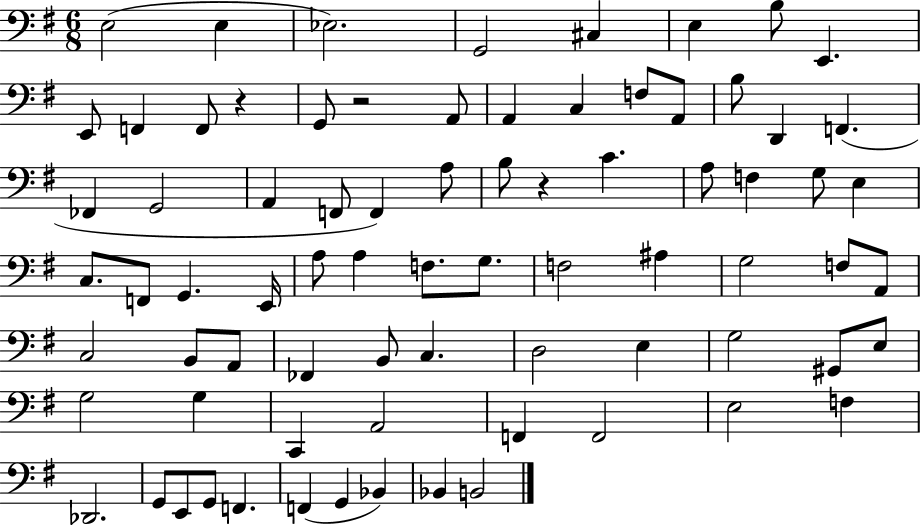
X:1
T:
M:6/8
L:1/8
K:G clef=bass
(E,4 E,2 | _E,6) | G,,4 ^C,2 | E,2 B, E,,3 |
E,, =F,,2 =F,, z2 | G,, z4 A,, | A,,2 C,2 =F, A,, | B, D,,2 (=F,,3 |
_F,,2 G,,4 | A,,2 =F,, =F,,2) A, | B, z2 C3 | A, =F,2 G, E,2 |
C,3/2 =F,, G,,3 E,,/2 | A, A,2 =F,3/2 G,3/2 | =F,4 ^A,2 | G,4 =F, A,, |
C,4 B,, A,, | _F,,2 B,, C,3 | D,4 E,2 | G,4 ^G,, E, |
G,4 G,2 | C,,2 A,,4 | =F,,2 =F,,4 | E,4 =F,2 |
_D,,6 | G,, E,, G,, =F,,3 | (=F,,2 G,,2 _B,,2) | _B,,2 =B,,4 |]